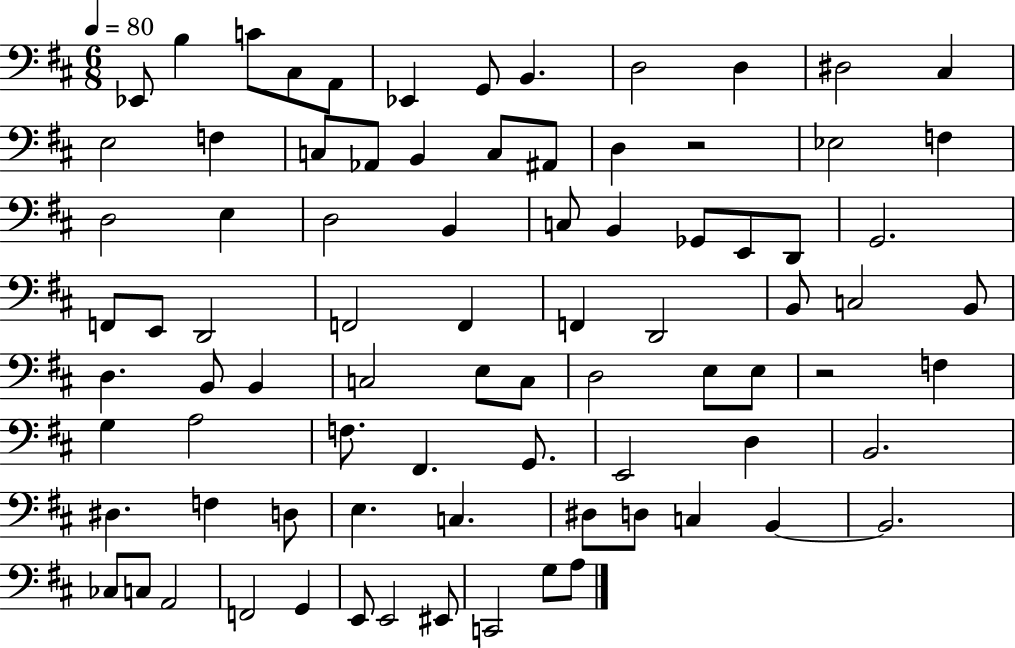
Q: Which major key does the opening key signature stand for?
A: D major